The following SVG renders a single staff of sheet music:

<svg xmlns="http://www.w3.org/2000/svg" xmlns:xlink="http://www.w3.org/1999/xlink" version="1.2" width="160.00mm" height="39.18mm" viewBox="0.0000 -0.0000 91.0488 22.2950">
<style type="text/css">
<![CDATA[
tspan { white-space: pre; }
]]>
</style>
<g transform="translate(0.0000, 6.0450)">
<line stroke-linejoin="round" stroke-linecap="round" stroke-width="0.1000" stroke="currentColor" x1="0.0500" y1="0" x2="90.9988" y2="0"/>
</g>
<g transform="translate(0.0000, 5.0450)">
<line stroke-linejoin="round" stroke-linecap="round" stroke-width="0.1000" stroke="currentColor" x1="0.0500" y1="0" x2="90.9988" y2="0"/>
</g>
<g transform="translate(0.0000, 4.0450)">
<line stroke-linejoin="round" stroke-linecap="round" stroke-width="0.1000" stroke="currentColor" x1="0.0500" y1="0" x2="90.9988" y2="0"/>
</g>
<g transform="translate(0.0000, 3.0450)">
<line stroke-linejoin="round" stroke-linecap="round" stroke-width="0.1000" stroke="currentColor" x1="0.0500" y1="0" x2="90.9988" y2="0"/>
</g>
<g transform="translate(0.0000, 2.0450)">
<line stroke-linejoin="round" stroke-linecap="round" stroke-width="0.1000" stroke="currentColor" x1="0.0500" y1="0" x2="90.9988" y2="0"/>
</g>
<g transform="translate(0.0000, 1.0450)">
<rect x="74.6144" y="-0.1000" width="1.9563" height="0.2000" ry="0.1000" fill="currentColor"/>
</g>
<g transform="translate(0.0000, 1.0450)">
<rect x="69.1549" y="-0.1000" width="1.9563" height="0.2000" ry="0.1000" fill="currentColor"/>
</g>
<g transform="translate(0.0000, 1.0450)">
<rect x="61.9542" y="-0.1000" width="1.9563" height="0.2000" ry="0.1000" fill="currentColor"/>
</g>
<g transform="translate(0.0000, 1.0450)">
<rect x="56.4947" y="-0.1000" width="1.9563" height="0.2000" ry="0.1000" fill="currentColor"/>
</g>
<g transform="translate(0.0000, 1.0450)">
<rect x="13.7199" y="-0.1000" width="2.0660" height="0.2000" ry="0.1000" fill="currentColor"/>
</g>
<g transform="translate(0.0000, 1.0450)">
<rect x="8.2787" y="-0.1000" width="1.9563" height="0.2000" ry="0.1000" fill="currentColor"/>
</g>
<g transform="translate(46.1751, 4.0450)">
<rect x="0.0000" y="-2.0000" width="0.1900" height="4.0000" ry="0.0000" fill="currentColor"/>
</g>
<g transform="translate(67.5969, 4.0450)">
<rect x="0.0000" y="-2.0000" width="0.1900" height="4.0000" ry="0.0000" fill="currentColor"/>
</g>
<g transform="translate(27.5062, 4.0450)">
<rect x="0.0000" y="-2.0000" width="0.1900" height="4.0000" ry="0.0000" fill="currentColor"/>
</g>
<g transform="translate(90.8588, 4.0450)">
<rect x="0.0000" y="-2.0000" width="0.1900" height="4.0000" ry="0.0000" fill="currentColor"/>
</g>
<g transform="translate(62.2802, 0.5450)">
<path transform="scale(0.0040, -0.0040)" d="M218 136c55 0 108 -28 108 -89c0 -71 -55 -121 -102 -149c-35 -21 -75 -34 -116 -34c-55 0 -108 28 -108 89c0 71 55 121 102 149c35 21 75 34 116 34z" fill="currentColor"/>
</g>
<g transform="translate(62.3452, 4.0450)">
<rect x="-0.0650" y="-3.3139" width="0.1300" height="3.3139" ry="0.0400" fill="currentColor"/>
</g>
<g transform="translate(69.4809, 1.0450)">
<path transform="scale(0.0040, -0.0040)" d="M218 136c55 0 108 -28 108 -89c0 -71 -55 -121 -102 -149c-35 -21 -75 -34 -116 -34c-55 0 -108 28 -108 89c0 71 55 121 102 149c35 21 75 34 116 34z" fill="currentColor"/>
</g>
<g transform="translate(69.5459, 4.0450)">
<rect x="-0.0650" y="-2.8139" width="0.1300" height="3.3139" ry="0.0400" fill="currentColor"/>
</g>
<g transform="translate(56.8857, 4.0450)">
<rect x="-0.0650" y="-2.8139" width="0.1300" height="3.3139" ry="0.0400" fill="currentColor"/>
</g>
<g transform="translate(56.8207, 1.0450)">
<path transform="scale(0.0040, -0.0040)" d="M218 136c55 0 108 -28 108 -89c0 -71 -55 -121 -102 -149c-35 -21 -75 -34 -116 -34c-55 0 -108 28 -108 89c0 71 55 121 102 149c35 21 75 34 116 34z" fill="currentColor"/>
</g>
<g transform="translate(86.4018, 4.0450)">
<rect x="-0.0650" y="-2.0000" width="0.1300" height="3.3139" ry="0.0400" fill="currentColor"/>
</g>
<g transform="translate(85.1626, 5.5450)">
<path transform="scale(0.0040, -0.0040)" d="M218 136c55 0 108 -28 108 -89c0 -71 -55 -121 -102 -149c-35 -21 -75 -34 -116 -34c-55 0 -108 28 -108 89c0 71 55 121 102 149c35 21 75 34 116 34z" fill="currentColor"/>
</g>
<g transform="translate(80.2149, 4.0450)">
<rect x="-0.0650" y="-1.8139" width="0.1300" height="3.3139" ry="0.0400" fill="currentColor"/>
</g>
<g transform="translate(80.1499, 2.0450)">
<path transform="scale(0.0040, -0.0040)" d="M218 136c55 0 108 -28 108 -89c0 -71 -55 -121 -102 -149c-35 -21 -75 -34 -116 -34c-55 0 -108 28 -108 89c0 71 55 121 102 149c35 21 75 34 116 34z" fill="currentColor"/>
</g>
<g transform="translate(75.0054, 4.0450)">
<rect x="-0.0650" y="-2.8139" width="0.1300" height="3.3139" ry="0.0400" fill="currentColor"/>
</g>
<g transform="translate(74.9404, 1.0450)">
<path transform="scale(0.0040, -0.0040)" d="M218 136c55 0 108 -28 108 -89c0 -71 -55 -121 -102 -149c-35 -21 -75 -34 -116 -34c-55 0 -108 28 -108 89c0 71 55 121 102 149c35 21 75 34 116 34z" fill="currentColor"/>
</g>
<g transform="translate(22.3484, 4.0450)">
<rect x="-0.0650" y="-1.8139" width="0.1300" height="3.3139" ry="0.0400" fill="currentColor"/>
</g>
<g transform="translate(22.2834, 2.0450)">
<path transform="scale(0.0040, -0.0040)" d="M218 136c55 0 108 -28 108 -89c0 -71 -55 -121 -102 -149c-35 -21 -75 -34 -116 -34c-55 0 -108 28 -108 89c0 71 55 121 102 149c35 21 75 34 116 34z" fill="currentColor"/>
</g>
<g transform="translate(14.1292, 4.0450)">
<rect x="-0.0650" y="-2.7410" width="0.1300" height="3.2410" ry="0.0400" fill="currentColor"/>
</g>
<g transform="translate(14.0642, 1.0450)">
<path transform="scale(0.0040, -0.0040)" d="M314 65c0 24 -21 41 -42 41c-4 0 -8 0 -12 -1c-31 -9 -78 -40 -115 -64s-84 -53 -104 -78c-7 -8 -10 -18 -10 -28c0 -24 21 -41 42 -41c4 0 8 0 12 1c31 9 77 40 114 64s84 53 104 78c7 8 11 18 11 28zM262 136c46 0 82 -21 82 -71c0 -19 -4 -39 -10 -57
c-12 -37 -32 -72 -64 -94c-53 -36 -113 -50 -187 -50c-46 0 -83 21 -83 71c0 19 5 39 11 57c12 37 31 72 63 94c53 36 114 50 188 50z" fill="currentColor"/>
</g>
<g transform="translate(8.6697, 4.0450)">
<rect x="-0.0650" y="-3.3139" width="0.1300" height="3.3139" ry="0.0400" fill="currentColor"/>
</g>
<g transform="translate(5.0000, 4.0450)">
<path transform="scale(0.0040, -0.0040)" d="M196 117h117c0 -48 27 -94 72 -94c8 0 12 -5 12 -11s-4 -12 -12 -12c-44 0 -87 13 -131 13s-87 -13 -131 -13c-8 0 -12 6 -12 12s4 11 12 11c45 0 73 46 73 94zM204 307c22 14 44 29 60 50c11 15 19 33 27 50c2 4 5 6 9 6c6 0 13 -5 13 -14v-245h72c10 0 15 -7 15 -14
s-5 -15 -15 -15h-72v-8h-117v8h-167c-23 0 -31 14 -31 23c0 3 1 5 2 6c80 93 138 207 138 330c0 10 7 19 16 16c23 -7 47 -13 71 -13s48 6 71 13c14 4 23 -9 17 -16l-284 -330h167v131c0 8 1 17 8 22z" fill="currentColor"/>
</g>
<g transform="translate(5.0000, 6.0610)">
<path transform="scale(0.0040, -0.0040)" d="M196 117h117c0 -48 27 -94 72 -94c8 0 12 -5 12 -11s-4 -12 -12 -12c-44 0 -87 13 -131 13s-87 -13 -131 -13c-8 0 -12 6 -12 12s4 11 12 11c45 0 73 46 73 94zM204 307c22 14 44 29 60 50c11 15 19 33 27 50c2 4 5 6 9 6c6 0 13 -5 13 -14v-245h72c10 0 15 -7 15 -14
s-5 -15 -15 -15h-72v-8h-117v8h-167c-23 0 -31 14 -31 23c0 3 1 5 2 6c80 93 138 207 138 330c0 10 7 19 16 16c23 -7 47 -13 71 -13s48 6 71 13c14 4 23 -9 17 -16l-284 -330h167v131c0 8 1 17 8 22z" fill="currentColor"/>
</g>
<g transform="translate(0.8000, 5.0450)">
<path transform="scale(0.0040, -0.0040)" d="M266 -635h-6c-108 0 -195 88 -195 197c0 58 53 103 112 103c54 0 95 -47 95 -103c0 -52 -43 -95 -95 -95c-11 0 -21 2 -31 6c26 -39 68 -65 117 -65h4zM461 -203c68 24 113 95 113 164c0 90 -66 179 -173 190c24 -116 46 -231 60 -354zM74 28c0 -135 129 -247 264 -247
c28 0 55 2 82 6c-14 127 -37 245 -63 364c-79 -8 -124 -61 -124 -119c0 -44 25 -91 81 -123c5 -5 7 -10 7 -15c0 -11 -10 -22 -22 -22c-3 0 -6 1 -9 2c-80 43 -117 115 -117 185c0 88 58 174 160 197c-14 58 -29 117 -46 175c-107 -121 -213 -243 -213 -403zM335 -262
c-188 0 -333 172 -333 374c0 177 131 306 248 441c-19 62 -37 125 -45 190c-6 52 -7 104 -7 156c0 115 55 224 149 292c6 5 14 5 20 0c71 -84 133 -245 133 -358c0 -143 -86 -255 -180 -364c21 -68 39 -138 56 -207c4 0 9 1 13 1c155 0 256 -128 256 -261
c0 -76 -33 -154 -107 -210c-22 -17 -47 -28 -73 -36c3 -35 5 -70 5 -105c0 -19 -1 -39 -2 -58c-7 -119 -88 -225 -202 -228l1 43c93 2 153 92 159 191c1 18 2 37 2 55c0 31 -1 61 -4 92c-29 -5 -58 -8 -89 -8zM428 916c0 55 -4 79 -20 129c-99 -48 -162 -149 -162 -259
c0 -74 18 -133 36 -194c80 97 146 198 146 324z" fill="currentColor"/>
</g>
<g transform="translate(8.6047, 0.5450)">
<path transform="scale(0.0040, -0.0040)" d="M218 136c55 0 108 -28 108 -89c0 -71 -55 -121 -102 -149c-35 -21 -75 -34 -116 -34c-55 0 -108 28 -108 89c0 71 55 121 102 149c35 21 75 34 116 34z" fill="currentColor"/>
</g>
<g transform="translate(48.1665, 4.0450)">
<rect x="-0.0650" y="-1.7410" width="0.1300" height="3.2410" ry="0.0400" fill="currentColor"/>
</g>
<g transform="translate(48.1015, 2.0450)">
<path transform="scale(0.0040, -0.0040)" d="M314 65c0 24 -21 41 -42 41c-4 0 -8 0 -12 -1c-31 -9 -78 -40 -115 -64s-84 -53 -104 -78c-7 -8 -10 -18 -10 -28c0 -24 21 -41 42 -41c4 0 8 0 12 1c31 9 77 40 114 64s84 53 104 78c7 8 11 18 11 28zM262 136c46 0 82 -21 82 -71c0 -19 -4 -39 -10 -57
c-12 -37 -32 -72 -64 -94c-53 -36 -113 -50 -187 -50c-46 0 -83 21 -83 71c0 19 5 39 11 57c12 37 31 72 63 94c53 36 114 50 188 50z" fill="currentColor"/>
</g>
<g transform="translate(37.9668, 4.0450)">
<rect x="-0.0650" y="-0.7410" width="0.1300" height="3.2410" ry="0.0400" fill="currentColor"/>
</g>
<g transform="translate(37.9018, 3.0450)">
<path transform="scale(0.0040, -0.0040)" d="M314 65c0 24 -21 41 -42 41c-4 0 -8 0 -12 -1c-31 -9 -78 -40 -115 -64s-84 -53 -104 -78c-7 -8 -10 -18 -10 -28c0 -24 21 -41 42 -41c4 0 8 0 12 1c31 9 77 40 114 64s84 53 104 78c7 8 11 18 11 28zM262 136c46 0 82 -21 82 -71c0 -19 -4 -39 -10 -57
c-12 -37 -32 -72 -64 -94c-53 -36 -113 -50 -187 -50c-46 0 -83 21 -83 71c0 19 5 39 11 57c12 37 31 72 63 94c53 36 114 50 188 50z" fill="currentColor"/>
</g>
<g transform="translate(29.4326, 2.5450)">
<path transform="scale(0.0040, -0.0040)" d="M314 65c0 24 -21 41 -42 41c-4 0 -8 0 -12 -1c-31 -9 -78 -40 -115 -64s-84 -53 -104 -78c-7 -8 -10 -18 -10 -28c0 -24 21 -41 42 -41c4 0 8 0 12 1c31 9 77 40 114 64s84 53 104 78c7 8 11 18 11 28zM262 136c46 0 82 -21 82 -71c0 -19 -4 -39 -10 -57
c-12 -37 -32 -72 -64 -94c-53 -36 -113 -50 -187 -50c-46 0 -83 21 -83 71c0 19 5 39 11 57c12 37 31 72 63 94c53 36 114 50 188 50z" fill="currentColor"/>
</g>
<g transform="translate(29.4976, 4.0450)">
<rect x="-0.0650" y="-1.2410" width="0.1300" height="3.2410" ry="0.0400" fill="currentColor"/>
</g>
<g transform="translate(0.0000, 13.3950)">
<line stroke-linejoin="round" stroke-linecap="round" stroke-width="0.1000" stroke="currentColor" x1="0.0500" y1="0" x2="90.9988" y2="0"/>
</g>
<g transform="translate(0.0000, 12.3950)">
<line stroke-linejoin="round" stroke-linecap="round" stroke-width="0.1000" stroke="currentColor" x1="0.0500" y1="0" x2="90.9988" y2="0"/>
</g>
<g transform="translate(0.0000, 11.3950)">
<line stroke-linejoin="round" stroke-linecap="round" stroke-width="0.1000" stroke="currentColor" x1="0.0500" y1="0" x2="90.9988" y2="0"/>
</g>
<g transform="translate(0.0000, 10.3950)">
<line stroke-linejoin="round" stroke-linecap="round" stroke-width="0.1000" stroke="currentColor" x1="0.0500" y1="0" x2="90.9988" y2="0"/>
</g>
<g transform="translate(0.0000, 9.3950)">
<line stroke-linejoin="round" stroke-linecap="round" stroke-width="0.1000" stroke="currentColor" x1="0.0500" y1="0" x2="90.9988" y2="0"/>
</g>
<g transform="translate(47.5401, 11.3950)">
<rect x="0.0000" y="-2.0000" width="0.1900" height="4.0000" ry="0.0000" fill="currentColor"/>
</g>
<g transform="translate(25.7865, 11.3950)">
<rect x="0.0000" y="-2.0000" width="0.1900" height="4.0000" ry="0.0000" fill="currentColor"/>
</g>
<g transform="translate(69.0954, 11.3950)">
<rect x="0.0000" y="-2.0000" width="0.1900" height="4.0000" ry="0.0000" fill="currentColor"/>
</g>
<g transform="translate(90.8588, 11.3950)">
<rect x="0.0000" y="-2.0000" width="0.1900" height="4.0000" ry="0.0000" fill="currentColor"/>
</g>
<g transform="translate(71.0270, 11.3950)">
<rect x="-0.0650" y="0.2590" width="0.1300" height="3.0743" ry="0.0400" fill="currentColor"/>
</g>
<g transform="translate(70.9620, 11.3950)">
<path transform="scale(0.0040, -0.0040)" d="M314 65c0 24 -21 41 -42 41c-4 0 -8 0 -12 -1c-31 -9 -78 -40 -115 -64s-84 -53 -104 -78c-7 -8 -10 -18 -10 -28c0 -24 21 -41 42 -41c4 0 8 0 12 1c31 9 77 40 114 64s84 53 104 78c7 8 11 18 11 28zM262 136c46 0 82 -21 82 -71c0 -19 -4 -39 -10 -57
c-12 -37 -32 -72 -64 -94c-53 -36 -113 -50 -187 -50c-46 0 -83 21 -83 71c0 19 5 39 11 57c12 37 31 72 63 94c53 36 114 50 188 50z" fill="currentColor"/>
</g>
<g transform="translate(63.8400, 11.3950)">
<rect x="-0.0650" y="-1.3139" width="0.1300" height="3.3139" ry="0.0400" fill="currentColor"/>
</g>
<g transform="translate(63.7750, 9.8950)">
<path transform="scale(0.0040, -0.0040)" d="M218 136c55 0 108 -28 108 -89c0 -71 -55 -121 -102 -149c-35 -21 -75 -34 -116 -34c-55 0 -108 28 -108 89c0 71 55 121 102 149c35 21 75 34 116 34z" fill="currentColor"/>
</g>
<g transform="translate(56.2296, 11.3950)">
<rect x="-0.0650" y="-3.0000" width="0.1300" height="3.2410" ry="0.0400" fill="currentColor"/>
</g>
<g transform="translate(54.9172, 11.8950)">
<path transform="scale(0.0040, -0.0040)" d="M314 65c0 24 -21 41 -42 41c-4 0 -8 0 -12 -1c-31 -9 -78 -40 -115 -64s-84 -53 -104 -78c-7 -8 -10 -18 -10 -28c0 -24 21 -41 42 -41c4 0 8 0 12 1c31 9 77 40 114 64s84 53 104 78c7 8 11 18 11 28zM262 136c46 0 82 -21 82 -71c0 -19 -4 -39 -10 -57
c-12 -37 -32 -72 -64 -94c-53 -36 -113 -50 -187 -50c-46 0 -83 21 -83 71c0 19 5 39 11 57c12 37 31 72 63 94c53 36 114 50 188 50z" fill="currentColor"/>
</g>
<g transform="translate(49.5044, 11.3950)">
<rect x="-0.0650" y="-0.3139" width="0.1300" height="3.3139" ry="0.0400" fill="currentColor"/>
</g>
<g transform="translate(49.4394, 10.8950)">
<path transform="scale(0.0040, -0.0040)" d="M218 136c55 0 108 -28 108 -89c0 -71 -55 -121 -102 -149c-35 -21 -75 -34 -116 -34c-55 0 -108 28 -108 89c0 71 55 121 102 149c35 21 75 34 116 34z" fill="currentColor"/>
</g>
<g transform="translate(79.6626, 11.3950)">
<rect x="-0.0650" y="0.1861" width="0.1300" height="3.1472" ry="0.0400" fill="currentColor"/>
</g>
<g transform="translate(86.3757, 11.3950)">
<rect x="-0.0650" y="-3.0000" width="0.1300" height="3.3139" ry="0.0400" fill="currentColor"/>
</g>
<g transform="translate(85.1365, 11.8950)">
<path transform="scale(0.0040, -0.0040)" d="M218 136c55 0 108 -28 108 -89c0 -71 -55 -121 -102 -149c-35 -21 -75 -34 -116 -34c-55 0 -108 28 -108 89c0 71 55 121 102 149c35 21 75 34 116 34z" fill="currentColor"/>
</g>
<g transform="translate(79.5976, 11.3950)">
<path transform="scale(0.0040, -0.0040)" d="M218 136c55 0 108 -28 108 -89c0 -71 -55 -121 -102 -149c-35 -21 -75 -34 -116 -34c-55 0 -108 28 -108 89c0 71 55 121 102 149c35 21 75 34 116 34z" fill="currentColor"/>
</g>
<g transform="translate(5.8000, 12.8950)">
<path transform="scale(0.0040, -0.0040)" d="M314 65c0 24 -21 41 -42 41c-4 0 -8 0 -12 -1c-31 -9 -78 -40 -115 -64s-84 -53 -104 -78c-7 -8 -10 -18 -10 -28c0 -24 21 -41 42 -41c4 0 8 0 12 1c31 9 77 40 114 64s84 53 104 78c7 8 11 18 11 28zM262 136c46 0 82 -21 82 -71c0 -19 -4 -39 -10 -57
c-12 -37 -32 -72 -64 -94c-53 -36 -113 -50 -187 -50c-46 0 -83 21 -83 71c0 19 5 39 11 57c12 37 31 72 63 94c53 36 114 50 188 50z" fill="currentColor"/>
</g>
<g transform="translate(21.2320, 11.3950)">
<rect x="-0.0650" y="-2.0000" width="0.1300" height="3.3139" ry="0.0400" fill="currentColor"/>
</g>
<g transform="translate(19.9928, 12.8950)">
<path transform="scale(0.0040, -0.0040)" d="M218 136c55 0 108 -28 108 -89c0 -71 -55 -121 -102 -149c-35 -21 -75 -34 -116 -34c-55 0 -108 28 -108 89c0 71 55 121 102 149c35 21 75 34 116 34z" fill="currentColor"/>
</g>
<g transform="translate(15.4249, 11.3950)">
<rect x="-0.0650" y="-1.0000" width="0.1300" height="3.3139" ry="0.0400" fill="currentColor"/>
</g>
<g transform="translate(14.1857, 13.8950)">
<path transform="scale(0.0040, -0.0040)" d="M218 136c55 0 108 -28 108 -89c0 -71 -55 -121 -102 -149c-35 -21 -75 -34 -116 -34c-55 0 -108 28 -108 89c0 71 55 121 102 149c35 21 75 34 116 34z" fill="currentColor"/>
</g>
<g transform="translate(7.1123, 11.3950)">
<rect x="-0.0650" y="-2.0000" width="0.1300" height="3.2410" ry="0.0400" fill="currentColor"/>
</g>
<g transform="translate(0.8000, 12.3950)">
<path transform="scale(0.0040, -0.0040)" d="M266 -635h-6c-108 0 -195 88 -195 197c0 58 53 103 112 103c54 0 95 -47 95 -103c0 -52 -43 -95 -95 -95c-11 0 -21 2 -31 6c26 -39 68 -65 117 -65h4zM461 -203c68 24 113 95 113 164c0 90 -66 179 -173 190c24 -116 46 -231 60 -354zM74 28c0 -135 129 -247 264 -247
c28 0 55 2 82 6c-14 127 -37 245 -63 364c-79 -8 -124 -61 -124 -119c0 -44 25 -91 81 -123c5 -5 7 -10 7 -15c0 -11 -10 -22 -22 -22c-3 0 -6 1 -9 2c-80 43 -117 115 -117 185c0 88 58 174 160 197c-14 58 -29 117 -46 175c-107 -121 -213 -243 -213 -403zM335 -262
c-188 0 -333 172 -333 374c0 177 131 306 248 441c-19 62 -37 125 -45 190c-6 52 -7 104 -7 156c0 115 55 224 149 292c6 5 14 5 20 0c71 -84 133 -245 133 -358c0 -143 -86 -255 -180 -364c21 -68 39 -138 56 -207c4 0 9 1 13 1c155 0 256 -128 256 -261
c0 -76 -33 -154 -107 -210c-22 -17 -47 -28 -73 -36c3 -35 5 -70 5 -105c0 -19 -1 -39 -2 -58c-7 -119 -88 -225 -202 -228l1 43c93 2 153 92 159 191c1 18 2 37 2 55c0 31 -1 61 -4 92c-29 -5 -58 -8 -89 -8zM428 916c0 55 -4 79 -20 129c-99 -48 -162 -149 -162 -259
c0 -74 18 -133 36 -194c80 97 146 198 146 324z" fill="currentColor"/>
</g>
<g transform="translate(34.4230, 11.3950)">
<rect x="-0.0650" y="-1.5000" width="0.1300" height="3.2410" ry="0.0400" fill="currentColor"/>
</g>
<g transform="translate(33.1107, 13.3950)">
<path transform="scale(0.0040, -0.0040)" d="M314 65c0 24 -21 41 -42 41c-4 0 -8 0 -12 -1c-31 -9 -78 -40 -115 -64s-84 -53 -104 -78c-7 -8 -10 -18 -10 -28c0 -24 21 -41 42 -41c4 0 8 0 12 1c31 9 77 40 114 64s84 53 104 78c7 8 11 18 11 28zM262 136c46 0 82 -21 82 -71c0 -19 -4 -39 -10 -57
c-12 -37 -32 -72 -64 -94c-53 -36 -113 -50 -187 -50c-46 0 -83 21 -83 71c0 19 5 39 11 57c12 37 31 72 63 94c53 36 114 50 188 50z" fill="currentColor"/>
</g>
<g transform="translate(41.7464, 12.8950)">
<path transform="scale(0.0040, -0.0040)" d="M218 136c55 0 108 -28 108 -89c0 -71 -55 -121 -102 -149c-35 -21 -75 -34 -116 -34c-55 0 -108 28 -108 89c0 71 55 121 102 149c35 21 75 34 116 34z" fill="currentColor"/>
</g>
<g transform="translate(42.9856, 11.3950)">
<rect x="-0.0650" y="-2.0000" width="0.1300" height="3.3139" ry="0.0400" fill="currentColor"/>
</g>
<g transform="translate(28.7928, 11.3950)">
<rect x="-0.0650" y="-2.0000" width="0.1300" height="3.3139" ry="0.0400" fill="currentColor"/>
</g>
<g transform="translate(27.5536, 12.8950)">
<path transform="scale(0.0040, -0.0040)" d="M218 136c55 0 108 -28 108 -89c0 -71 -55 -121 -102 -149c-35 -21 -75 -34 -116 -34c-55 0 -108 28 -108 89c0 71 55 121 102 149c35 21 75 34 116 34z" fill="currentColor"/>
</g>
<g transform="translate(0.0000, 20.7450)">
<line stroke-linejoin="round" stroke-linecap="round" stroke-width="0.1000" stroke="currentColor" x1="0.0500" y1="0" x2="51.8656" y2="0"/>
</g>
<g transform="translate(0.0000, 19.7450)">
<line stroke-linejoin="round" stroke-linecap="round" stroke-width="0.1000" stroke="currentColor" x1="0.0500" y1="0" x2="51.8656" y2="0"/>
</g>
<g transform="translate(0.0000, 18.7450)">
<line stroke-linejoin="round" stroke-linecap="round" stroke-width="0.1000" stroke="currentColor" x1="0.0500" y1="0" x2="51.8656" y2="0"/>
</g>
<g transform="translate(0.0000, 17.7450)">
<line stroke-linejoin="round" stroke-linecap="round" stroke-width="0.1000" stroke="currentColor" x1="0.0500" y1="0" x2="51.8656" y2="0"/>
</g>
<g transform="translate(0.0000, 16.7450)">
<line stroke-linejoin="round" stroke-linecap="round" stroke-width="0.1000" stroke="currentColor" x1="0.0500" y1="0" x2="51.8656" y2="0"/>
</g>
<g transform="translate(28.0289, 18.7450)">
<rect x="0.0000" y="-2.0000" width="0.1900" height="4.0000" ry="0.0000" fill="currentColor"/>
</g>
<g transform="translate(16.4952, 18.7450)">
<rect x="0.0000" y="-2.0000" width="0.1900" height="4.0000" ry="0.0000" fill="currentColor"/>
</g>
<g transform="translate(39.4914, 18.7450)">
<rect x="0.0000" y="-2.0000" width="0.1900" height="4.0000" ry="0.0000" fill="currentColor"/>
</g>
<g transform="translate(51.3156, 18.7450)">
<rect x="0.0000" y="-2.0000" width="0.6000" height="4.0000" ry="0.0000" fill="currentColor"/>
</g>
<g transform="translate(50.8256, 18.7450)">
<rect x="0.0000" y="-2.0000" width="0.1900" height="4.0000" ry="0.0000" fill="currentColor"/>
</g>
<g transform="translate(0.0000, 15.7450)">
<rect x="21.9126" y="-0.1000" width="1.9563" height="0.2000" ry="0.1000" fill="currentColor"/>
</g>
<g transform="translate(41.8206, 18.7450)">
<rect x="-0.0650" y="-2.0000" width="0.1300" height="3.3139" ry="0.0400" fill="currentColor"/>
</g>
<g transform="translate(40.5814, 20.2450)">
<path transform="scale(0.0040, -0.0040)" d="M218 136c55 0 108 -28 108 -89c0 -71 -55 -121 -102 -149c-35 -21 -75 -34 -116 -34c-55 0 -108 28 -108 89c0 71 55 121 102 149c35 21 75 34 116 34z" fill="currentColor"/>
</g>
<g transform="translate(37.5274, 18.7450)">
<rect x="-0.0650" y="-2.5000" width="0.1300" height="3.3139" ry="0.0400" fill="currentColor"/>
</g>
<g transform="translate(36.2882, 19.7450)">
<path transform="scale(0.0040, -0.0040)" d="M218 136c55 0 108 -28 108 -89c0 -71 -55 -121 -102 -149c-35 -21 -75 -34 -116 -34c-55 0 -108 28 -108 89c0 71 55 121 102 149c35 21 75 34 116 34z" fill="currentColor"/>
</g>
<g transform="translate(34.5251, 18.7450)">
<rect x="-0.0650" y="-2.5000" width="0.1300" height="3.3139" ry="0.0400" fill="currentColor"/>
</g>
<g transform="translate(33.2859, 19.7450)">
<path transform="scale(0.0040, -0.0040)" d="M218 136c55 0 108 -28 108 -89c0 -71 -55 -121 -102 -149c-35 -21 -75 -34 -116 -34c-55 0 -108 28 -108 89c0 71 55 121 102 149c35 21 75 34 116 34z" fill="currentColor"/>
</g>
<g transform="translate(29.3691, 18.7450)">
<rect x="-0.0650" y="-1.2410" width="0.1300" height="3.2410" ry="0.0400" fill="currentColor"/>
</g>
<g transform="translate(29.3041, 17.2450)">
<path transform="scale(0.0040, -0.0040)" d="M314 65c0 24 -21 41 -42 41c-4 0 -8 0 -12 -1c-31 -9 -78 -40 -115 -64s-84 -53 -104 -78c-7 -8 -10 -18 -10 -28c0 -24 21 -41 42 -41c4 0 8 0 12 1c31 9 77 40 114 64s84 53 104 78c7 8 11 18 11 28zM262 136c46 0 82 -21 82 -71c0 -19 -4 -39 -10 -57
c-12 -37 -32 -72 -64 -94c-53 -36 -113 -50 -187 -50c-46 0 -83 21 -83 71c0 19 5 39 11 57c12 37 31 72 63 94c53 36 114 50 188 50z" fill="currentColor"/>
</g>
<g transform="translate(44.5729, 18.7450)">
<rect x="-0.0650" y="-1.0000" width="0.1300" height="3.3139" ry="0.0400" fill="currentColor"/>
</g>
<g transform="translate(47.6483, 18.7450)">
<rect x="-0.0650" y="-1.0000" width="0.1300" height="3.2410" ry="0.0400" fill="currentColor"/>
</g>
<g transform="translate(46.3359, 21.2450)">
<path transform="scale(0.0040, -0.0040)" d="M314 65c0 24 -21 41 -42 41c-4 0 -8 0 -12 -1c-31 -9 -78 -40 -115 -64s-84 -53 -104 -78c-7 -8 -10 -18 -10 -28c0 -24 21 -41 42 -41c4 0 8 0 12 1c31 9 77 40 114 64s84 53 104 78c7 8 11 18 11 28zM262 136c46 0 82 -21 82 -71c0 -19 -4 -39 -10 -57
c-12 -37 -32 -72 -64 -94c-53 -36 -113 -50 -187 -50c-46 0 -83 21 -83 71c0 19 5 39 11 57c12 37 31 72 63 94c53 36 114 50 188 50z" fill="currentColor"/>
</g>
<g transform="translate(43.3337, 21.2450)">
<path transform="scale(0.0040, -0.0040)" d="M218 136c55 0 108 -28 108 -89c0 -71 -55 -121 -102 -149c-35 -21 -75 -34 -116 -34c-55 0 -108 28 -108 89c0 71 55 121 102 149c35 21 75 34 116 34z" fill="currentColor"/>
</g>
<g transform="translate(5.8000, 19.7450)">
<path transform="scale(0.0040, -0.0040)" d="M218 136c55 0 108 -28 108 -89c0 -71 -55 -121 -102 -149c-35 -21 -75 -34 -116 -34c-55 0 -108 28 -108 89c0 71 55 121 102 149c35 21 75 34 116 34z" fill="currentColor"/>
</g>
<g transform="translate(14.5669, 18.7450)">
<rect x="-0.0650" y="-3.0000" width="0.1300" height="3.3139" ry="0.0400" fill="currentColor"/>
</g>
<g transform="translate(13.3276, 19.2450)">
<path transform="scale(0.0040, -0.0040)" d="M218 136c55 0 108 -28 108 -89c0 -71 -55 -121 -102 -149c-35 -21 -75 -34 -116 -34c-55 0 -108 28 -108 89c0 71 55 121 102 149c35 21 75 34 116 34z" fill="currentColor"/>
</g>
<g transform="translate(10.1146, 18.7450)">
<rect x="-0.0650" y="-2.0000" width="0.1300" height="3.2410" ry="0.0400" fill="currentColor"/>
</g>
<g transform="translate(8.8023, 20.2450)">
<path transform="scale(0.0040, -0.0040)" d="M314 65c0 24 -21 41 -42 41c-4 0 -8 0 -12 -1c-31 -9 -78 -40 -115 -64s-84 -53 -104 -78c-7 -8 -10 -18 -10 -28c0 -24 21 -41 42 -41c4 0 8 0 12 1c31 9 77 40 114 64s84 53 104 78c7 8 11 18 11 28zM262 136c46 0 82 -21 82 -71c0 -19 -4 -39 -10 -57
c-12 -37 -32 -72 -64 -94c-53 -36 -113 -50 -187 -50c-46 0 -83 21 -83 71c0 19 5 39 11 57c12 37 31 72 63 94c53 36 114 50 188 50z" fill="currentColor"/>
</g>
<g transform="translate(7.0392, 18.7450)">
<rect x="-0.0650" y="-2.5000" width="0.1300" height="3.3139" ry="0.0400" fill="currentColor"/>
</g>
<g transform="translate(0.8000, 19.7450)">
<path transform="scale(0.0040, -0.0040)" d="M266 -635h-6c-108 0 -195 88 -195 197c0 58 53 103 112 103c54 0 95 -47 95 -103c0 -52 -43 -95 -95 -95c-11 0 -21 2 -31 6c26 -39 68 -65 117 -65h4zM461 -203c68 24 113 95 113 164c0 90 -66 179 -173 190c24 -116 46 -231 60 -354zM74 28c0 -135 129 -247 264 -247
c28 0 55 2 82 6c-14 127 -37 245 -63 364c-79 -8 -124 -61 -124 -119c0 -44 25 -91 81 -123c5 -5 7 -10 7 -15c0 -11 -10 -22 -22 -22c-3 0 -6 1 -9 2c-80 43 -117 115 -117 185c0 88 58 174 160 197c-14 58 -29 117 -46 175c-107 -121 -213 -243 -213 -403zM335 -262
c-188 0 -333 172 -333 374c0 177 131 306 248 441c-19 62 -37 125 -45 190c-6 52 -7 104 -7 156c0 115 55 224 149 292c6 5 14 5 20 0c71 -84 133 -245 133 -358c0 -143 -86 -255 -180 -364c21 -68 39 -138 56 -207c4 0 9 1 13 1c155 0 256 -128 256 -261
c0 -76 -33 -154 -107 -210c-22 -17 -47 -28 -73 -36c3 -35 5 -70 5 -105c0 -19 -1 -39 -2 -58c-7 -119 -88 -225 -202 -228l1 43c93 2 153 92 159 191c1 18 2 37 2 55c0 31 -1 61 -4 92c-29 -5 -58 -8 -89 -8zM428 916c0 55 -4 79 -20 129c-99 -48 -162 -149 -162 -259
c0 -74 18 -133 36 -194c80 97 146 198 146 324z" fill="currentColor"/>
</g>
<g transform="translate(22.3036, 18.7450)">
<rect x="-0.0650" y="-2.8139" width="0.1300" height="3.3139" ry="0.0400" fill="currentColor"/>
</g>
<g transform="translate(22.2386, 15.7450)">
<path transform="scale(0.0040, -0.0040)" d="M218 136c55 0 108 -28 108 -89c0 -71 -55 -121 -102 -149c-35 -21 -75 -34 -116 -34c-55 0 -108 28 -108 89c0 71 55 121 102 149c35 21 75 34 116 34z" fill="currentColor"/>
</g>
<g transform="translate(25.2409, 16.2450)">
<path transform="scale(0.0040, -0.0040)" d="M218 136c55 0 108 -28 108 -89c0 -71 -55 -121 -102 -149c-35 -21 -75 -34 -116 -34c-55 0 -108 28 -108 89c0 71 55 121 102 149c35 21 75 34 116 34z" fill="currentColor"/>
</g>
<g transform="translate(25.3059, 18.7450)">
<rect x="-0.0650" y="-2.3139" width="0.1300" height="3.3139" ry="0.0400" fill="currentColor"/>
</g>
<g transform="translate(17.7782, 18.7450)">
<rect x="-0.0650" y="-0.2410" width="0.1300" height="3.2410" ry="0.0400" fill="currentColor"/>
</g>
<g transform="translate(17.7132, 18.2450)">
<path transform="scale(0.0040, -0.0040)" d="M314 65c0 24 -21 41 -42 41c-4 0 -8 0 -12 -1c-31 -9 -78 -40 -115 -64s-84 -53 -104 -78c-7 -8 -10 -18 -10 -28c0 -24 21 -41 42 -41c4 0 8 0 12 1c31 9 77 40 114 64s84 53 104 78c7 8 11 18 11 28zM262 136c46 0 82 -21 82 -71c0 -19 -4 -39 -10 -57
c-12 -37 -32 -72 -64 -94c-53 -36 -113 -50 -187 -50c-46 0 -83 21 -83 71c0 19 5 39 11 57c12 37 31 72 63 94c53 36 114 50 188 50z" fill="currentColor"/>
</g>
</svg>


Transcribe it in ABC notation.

X:1
T:
M:4/4
L:1/8
K:C
b2 a4 f2 | e4 d4 | f4 a2 b2 | a2 a2 f2 F2 |
F4 D2 F2 | F2 E4 F2 | c2 A4 e2 | B4 B2 A2 |
G2 F4 A2 | c4 a2 g2 | e4 G2 G2 | F2 D2 D4 |]